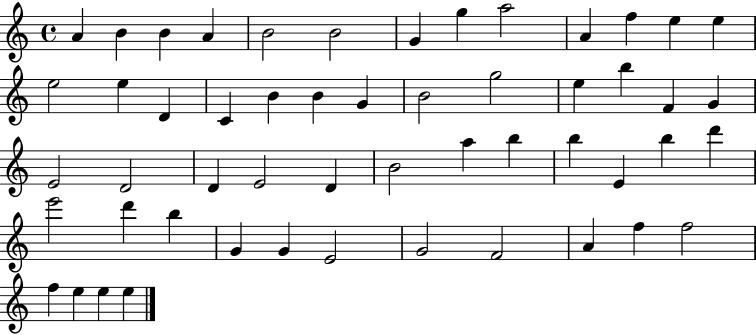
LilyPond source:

{
  \clef treble
  \time 4/4
  \defaultTimeSignature
  \key c \major
  a'4 b'4 b'4 a'4 | b'2 b'2 | g'4 g''4 a''2 | a'4 f''4 e''4 e''4 | \break e''2 e''4 d'4 | c'4 b'4 b'4 g'4 | b'2 g''2 | e''4 b''4 f'4 g'4 | \break e'2 d'2 | d'4 e'2 d'4 | b'2 a''4 b''4 | b''4 e'4 b''4 d'''4 | \break e'''2 d'''4 b''4 | g'4 g'4 e'2 | g'2 f'2 | a'4 f''4 f''2 | \break f''4 e''4 e''4 e''4 | \bar "|."
}